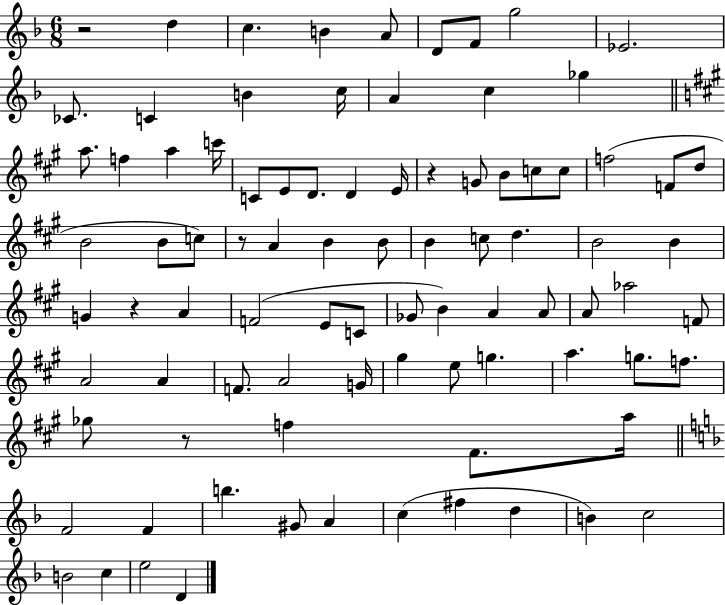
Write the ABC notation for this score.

X:1
T:
M:6/8
L:1/8
K:F
z4 d2 | c3 =B2 A | D F g4 | _E6 |
_C3/2 =C2 =B2 =c/2 | A2 c2 _g2 ||
K:A
a3/2 =f2 a2 =c'/2 | =C E D3/2 D2 E/2 | z2 =G B =c =c | (=f4 =F d |
B4 B =c) | z A2 B2 B | B2 =c d3 | B4 B2 |
=G2 z2 A2 | (=F4 E =C | _G B2) A2 A | A _a4 =F |
A4 A2 | =F3/2 A4 =G/2 | g2 e =g3 | a3 =g3/2 =f3/2 |
_g z =f2 ^F3/2 a/2 ||
K:F
F4 F2 | =b3 ^G A2 | (c2 ^f2 d2 | =B2) c4 |
=B4 c2 | e4 D2 |]